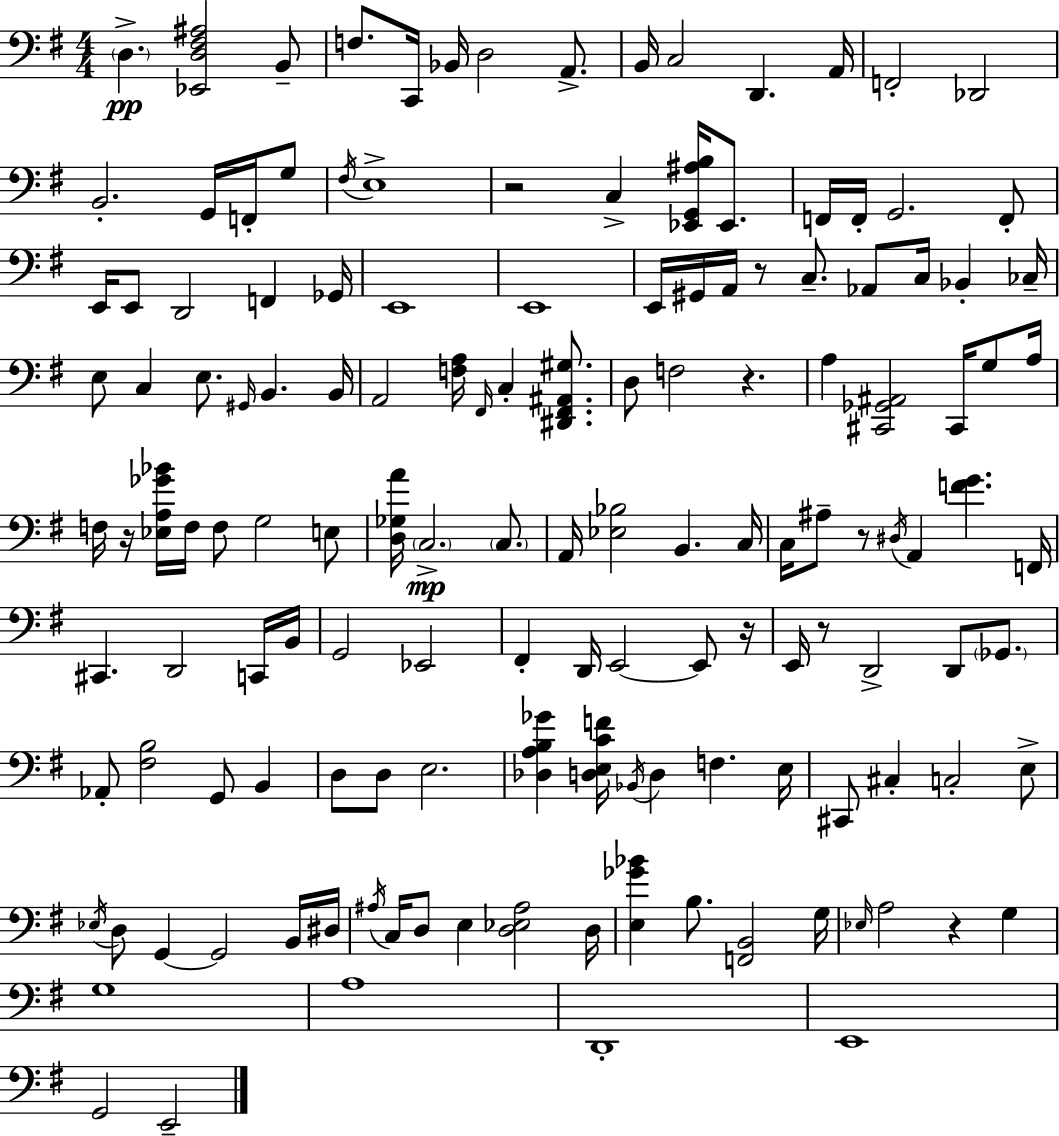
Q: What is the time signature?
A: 4/4